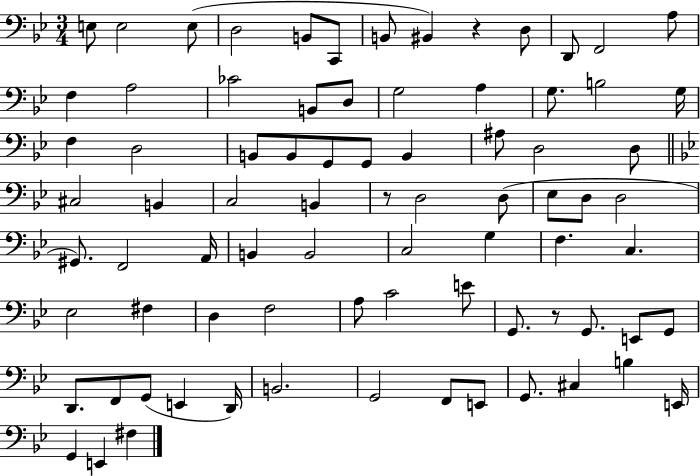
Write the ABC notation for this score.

X:1
T:
M:3/4
L:1/8
K:Bb clef=bass
=E, =E,4 (=E, | D,4 =B,, C,, | =B,, ^B,,2) z2 D, | D,, F,,4 A, |
F,2 A,4 | _C4 =B,, D, | G,4 A,2 | G,3/2 =B,4 G,/2 |
F,2 D,4 | =B,, =B,, G,, G,, =B,,2 | ^A, D,4 D, ||
K:Bb clef=bass
^C,4 =B,,2 | C,4 =B,,2 | z D,4 (D, | E, D, D,4 |
^G,,3/2) F,,4 A,,/2 | =B,,2 =B,,4 | C,4 G,2 | F,3 C,3 |
E,4 ^F,2 | D,2 F,4 | A, C4 =E | G,,3/2 z G,,3/2 =E,, G,, |
D,,3/2 F,, (G,, =E,,2 D,,/2) | =B,,6 | G,,4 F,, =E,, | G,,3/2 ^C,2 =B,2 =E,,/2 |
G,,2 =E,,2 ^F,2 |]